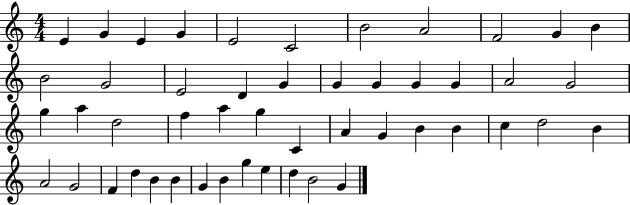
E4/q G4/q E4/q G4/q E4/h C4/h B4/h A4/h F4/h G4/q B4/q B4/h G4/h E4/h D4/q G4/q G4/q G4/q G4/q G4/q A4/h G4/h G5/q A5/q D5/h F5/q A5/q G5/q C4/q A4/q G4/q B4/q B4/q C5/q D5/h B4/q A4/h G4/h F4/q D5/q B4/q B4/q G4/q B4/q G5/q E5/q D5/q B4/h G4/q